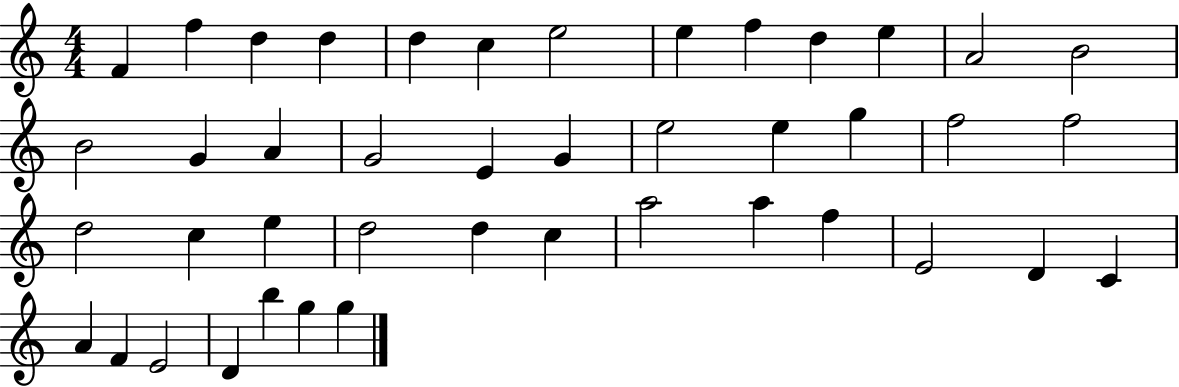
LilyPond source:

{
  \clef treble
  \numericTimeSignature
  \time 4/4
  \key c \major
  f'4 f''4 d''4 d''4 | d''4 c''4 e''2 | e''4 f''4 d''4 e''4 | a'2 b'2 | \break b'2 g'4 a'4 | g'2 e'4 g'4 | e''2 e''4 g''4 | f''2 f''2 | \break d''2 c''4 e''4 | d''2 d''4 c''4 | a''2 a''4 f''4 | e'2 d'4 c'4 | \break a'4 f'4 e'2 | d'4 b''4 g''4 g''4 | \bar "|."
}